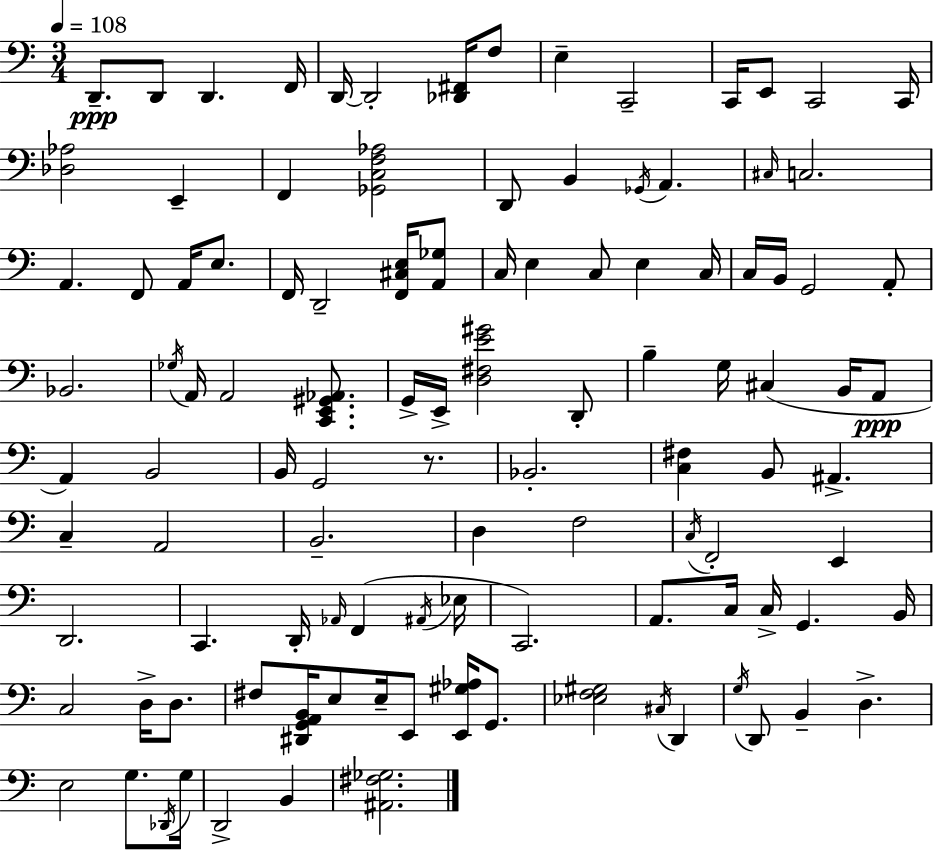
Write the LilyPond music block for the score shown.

{
  \clef bass
  \numericTimeSignature
  \time 3/4
  \key c \major
  \tempo 4 = 108
  d,8.--\ppp d,8 d,4. f,16 | d,16~ d,2-. <des, fis,>16 f8 | e4-- c,2-- | c,16 e,8 c,2 c,16 | \break <des aes>2 e,4-- | f,4 <ges, c f aes>2 | d,8 b,4 \acciaccatura { ges,16 } a,4. | \grace { cis16 } c2. | \break a,4. f,8 a,16 e8. | f,16 d,2-- <f, cis e>16 <a, ges>8 | c16 e4 c8 e4 c16 | c16 b,16 g,2 a,8-. | \break bes,2. | \acciaccatura { ges16 } a,16 a,2 <c, e, gis, aes,>8. | g,16-> e,16-> <d fis e' gis'>2 d,8-. | b4-- g16 cis4( b,16 a,8\ppp | \break a,4) b,2 | b,16 g,2 r8. | bes,2.-. | <c fis>4 b,8 ais,4.-> | \break c4-- a,2 | b,2.-- | d4 f2 | \acciaccatura { c16 } f,2-. e,4 | \break d,2. | c,4. d,16-. \grace { aes,16 } f,4( \acciaccatura { ais,16 } ees16 | c,2.) | a,8. c16 c16-> g,4. b,16 | \break c2 d16-> d8. | fis8 <dis, g, a, b,>16 e8 e16-- e,8 <e, gis aes>16 g,8. | <ees f gis>2 \acciaccatura { cis16 } d,4 | \acciaccatura { g16 } d,8 b,4-- d4.-> | \break e2 g8. \acciaccatura { des,16 } g16 | d,2-> b,4 | <ais, fis ges>2. | \bar "|."
}